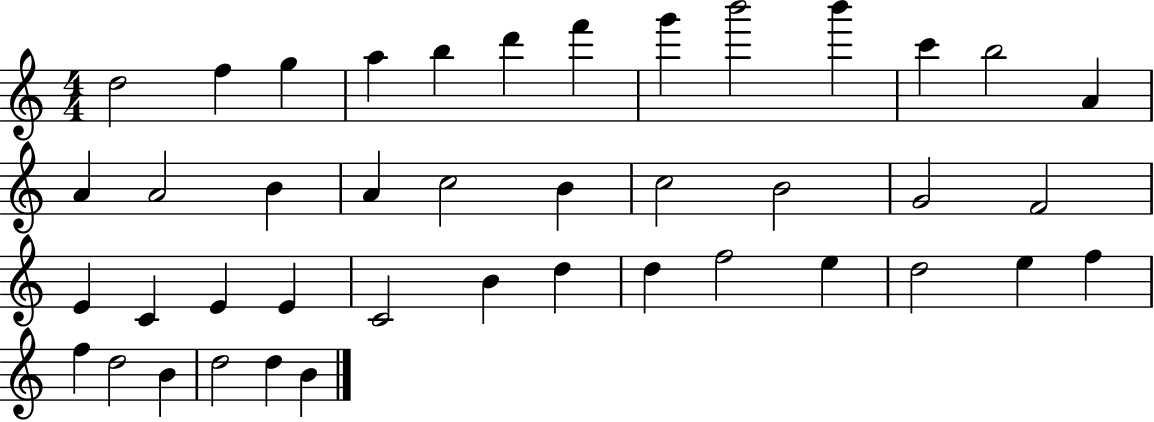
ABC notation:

X:1
T:
M:4/4
L:1/8
K:C
d4 f2 g2 | a2 b2 d'2 f'2 | g'2 b'4 b'2 | c'2 b4 A2 |
A2 A4 B2 | A2 c4 B2 | c4 B4 | G4 F4 |
E2 C2 E2 E2 | C4 B2 d2 | d2 f4 e2 | d4 e2 f2 |
f2 d4 B2 | d4 d2 B2 |]